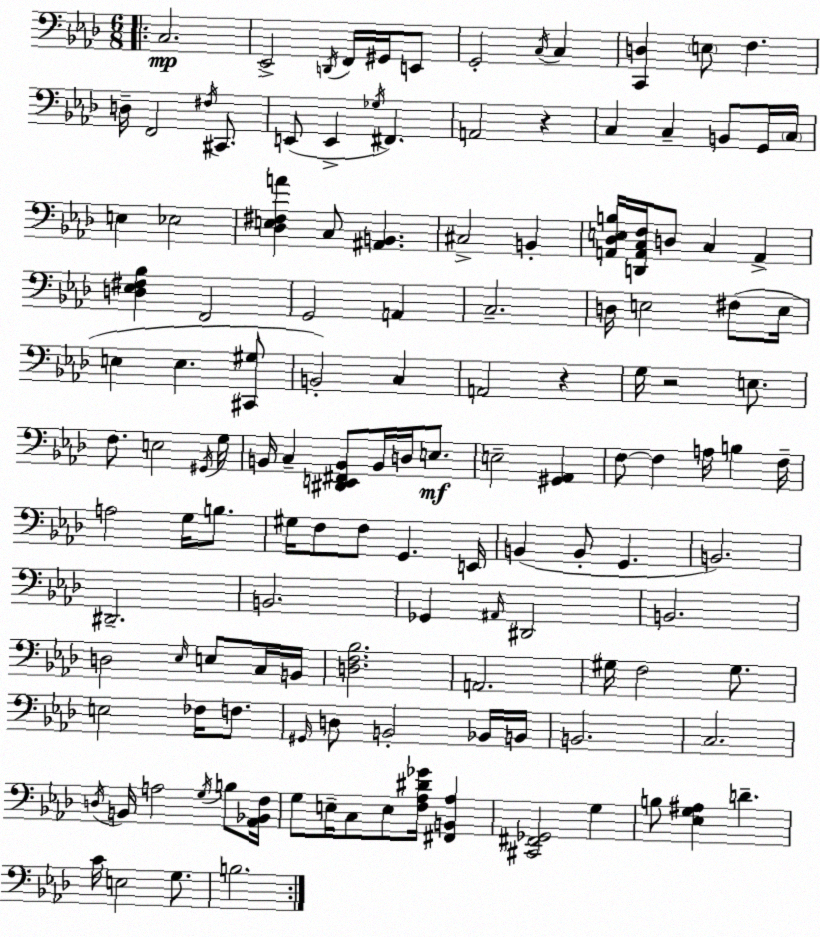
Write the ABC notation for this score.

X:1
T:
M:6/8
L:1/8
K:Fm clef=bass
|: !mp!C,6 | !accent!E,,4 {/=D,,/2} F,,/2 ^G,,/2 =E,, | .G,,4 {/C,/2} C,2 | [C,,=D,]2 =E, F,3 |
!tenuto!=D,/2 F,,4 {/^F,/2} ^C,,3/2 | (=E,, !accent!=E,,2 {/_G,/2} ^F,,3) | =A,,4 z2 | C,2 !tenuto!C,2 =B,, G,,/2 C,/2 |
=E,2 _E,4 | [D,=E,^F,=A]2 C, [^A,,=B,,]3 | !accent!^C,4 .=B,,2 | [=A,,D,=E,=B,]/2 [=D,,=A,,C,F,]/2 =D, C,2 !accent!=A,,2 |
[=D,E,^F,B,]2 =F,,4 | G,,4 =A,,2 | !tenuto!C,6 | =D,/2 =E,4 (^F, =E,/2 |
=E,2 =E,3 [^C,,^G,] | .=B,,4) C,2 | =A,,4 z2 | G,/2 z4 =E,3/2 |
F,3/2 =E,4 {/^G,,/2} =G,/2 | =B,,/2 !tenuto!C,2 [^D,,=E,,^F,,=B,,] =B,,/2 =D,/2 !mf!=E,3/2 | !tenuto!=E,4 [^G,,A,,]2 | F,- F,2 =A,/2 =B,2 !tenuto!F,/2 |
=A,4 G,/2 =B,3/2 | ^G,/2 F, F, =G,,3 =E,,/2 | (=B,,2 .=B,, G,,3 | =B,,6) |
!tenuto!^D,,6 | =B,,6 | _G,,2 {^A,,/2} ^D,,4 | =B,,6 |
=D,4 {E,/2} =E, C,/2 =B,,/2 | [=D,F,B,]6 | =A,,6 | ^G,/2 F,4 ^G,3/2 |
=E,4 _F,/2 =F,3/2 | {^G,,/2} =D, .=B,,4 _B,,/2 =B,,/2 | =B,,6 | C,6 |
{/=D,/2} =B,,/2 =A,4 {/G,/2} =B, [_A,,_B,,F,]/2 | G, !tenuto!=E,/2 C, =E, [F,A,^D_G]/2 [^F,,=B,,A,]2 | [^C,,^F,,_G,,]4 =G,2 | =B, [E,G,^A,]2 !tenuto!=D3 |
C/2 =E,4 G,3/2 | =B,6 :|